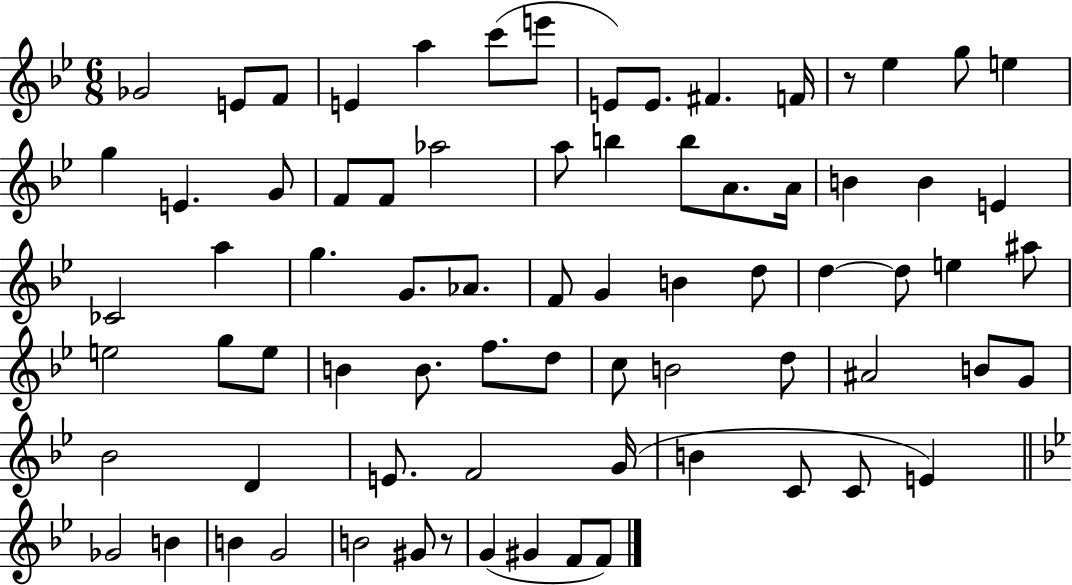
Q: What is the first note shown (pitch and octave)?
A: Gb4